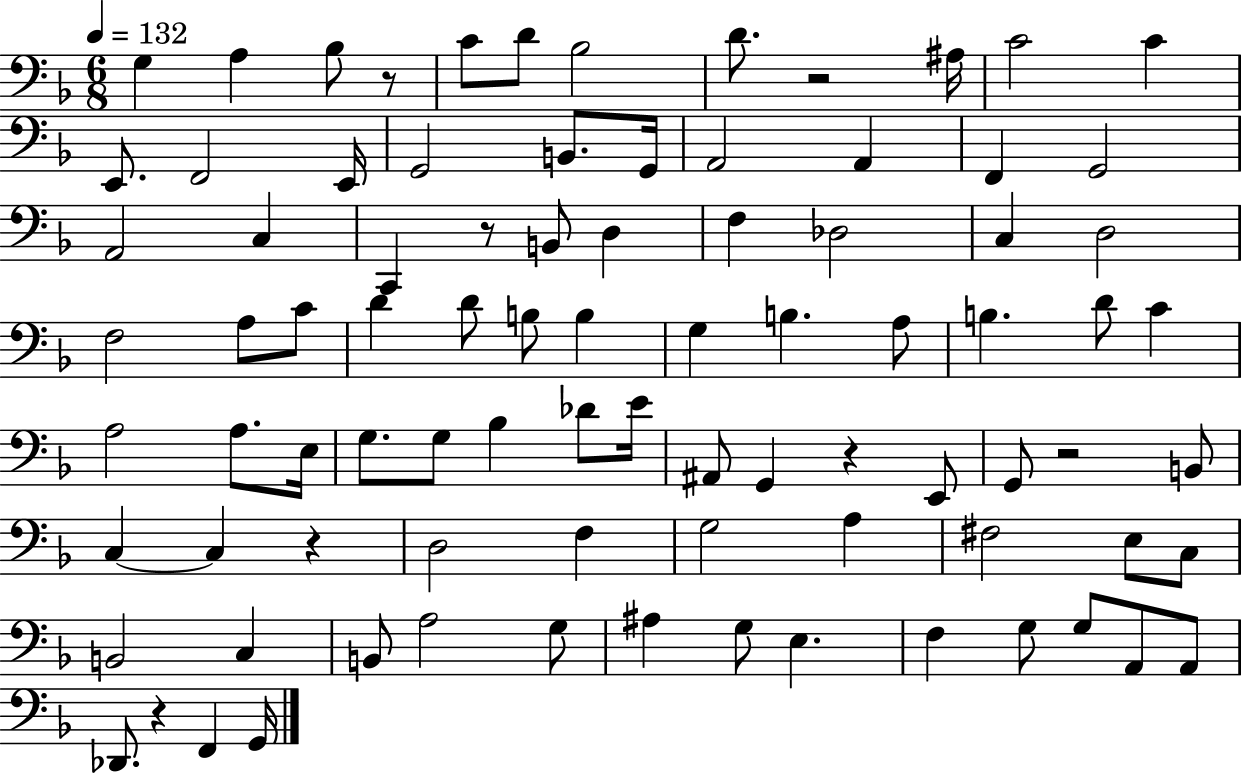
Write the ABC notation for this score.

X:1
T:
M:6/8
L:1/8
Q:1/4=132
K:F clef=bass
G,2 A,2 B, z | C D B,4 | D3/2 z4 ^A,/2 | C4 C2 |
E,,3/2 F,,4 E,,/2 | G,,4 =B,,3/2 G,,/2 | A,,4 A,,2 | F,,2 G,,4 |
A,,4 C,2 | C,,2 z =B,, D,2 | F,2 _D,4 | C,2 D,4 |
F,4 A, C | D2 D =B, =B,2 | G,2 =B,3 A, | =B,3 D C2 |
A,4 A,3/2 E,/2 | G,3/2 G, B,2 _D E/2 | ^A,, G,,2 z2 E,, | G,, z4 =B,, |
C,2- C,2 z2 | D,4 F,2 | G,4 A,2 | ^F,4 E, C, |
=B,,4 C,2 | =B,, A,4 G, | ^A,2 G, E,3 | F,2 G, G, A,, A,, |
_D,,3/2 z2 F,,2 G,,/2 |]